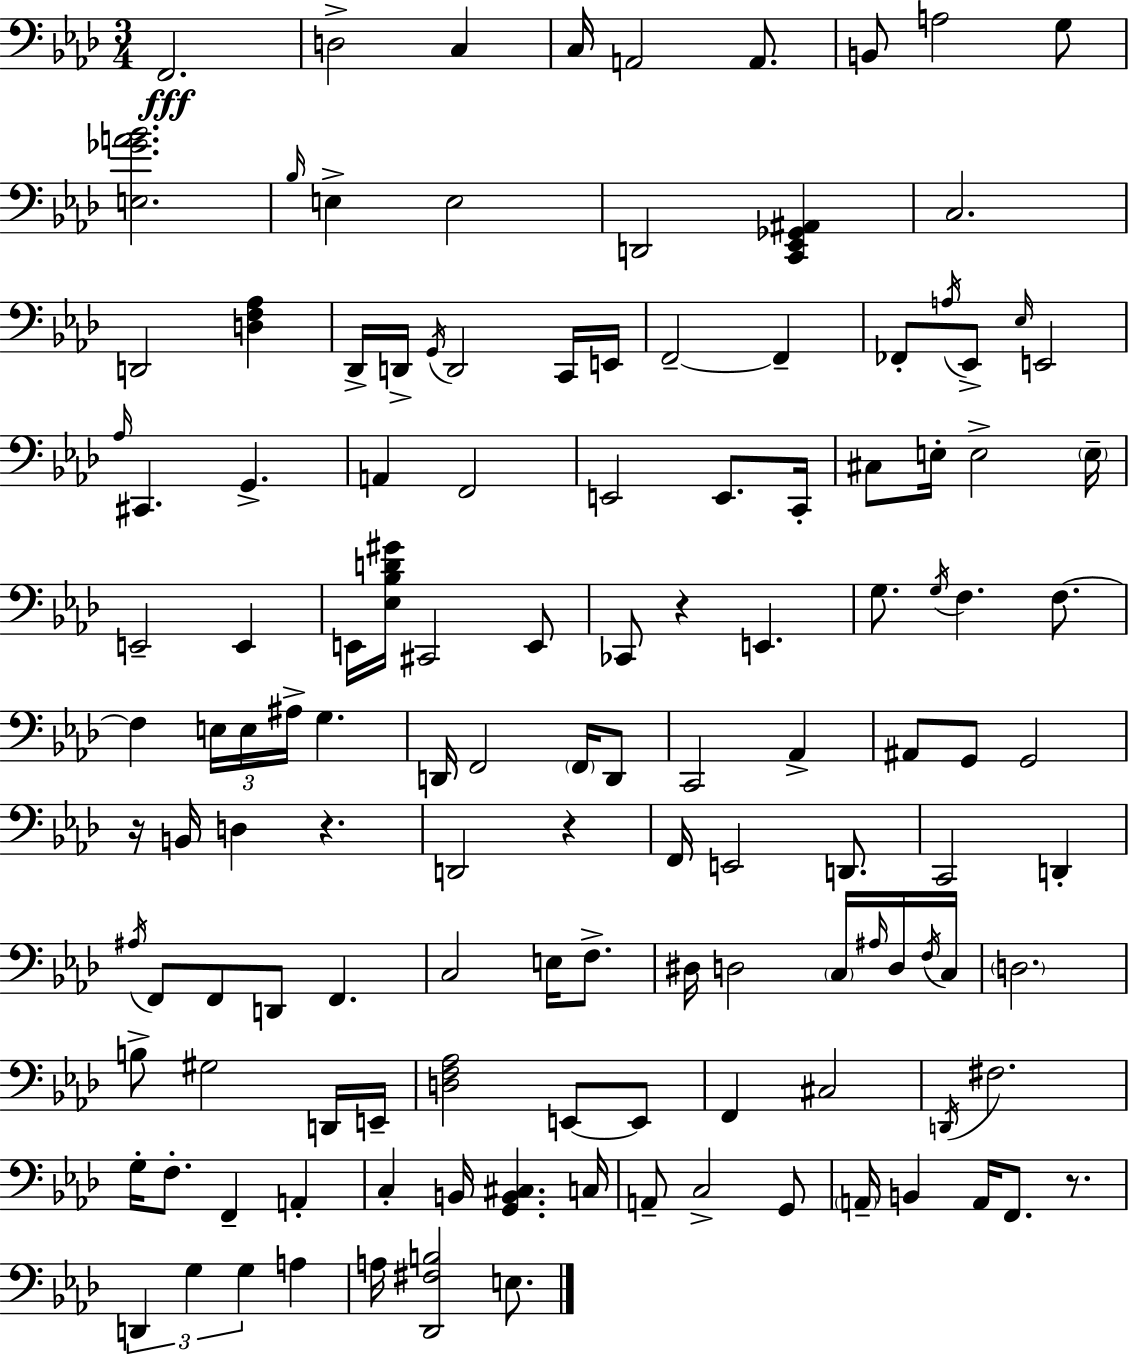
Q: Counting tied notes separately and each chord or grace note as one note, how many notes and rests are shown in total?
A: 131